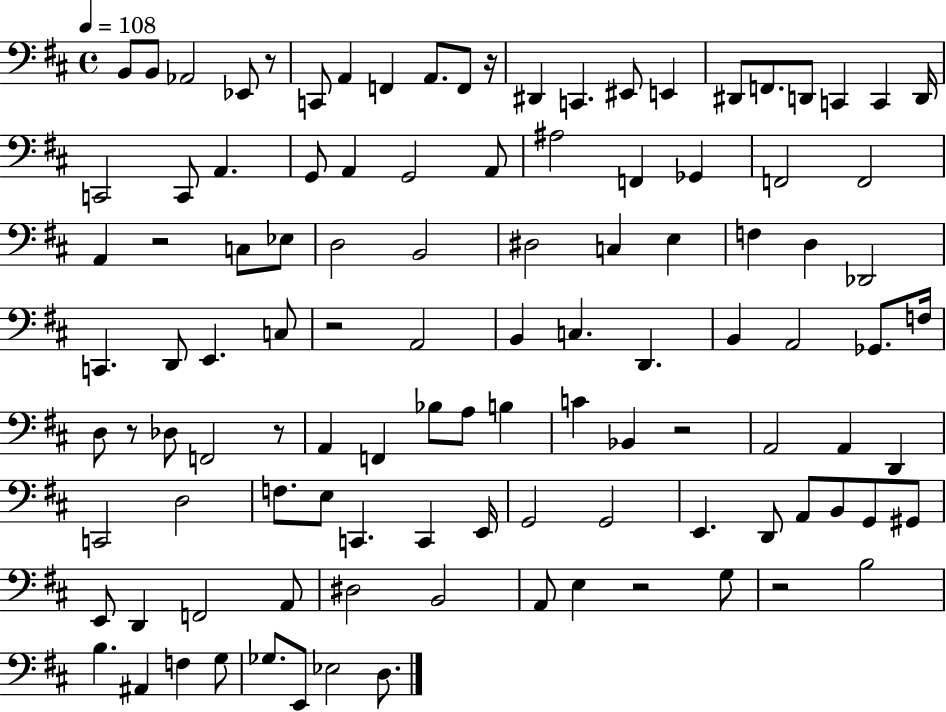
B2/e B2/e Ab2/h Eb2/e R/e C2/e A2/q F2/q A2/e. F2/e R/s D#2/q C2/q. E#2/e E2/q D#2/e F2/e. D2/e C2/q C2/q D2/s C2/h C2/e A2/q. G2/e A2/q G2/h A2/e A#3/h F2/q Gb2/q F2/h F2/h A2/q R/h C3/e Eb3/e D3/h B2/h D#3/h C3/q E3/q F3/q D3/q Db2/h C2/q. D2/e E2/q. C3/e R/h A2/h B2/q C3/q. D2/q. B2/q A2/h Gb2/e. F3/s D3/e R/e Db3/e F2/h R/e A2/q F2/q Bb3/e A3/e B3/q C4/q Bb2/q R/h A2/h A2/q D2/q C2/h D3/h F3/e. E3/e C2/q. C2/q E2/s G2/h G2/h E2/q. D2/e A2/e B2/e G2/e G#2/e E2/e D2/q F2/h A2/e D#3/h B2/h A2/e E3/q R/h G3/e R/h B3/h B3/q. A#2/q F3/q G3/e Gb3/e. E2/e Eb3/h D3/e.